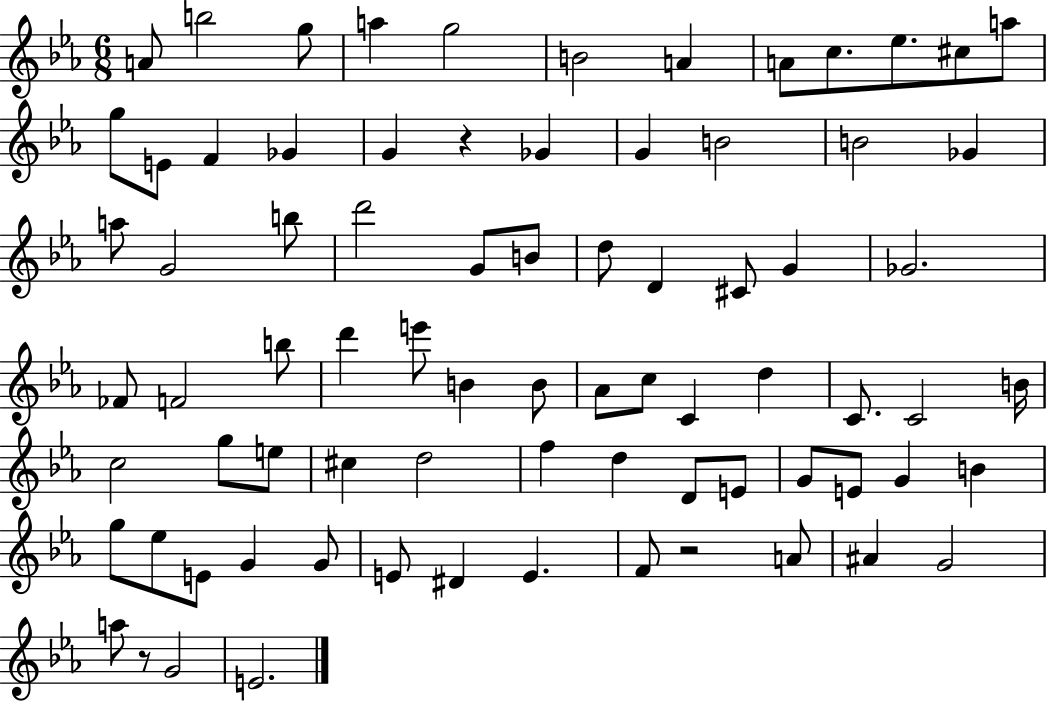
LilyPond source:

{
  \clef treble
  \numericTimeSignature
  \time 6/8
  \key ees \major
  a'8 b''2 g''8 | a''4 g''2 | b'2 a'4 | a'8 c''8. ees''8. cis''8 a''8 | \break g''8 e'8 f'4 ges'4 | g'4 r4 ges'4 | g'4 b'2 | b'2 ges'4 | \break a''8 g'2 b''8 | d'''2 g'8 b'8 | d''8 d'4 cis'8 g'4 | ges'2. | \break fes'8 f'2 b''8 | d'''4 e'''8 b'4 b'8 | aes'8 c''8 c'4 d''4 | c'8. c'2 b'16 | \break c''2 g''8 e''8 | cis''4 d''2 | f''4 d''4 d'8 e'8 | g'8 e'8 g'4 b'4 | \break g''8 ees''8 e'8 g'4 g'8 | e'8 dis'4 e'4. | f'8 r2 a'8 | ais'4 g'2 | \break a''8 r8 g'2 | e'2. | \bar "|."
}